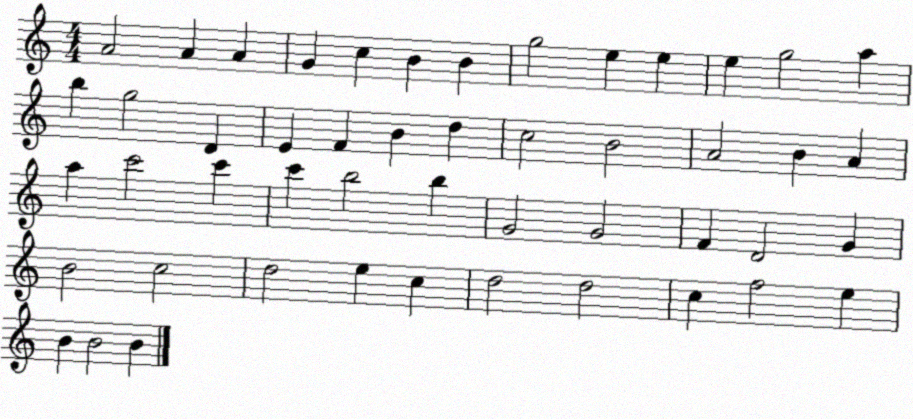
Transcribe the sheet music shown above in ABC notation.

X:1
T:
M:4/4
L:1/8
K:C
A4 A2 A2 | G2 c2 B2 B2 | g4 e2 e2 | e2 g4 a2 |
b2 g4 D2 | E2 F2 B2 d2 | c4 B4 | A4 B2 A2 |
a2 c'4 c'2 | c'2 b4 b2 | G4 G4 | F2 D4 G2 |
B4 c4 | d4 e2 c2 | d4 d4 | c2 f4 e2 |
B2 B4 B2 |]